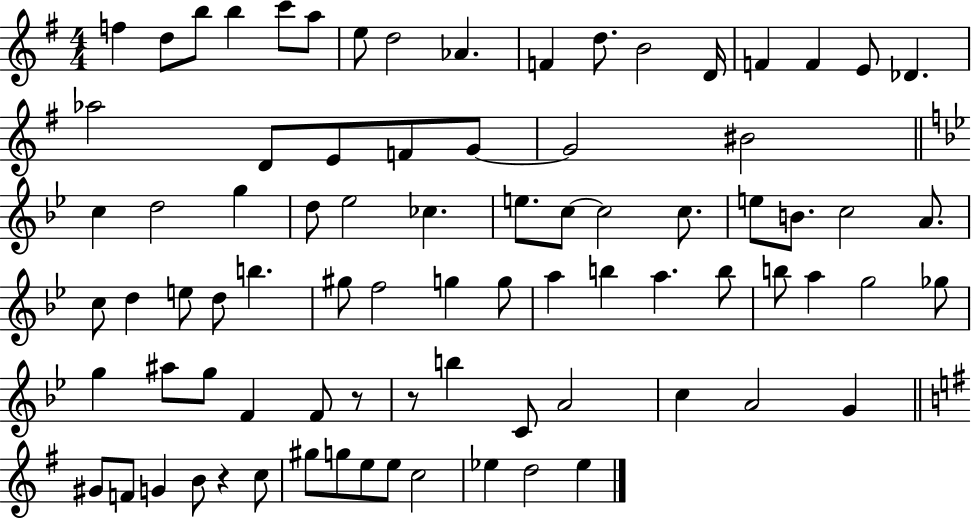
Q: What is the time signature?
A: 4/4